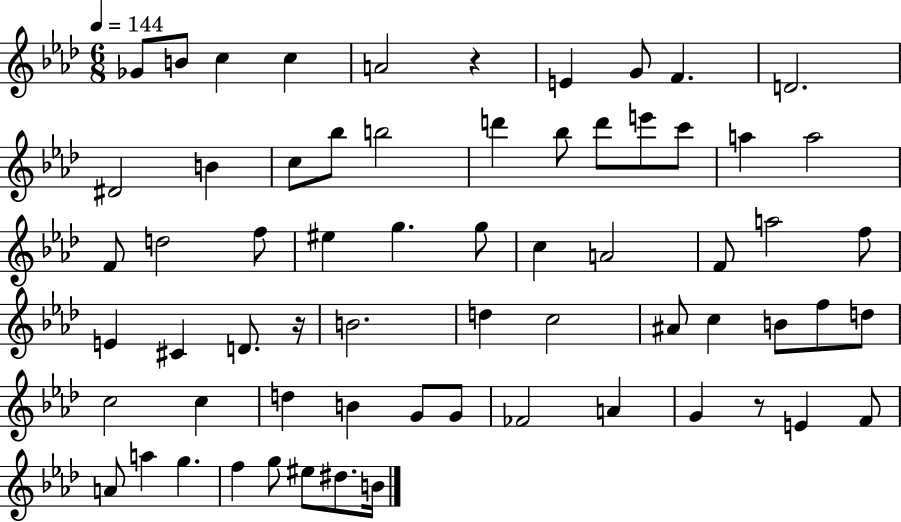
{
  \clef treble
  \numericTimeSignature
  \time 6/8
  \key aes \major
  \tempo 4 = 144
  ges'8 b'8 c''4 c''4 | a'2 r4 | e'4 g'8 f'4. | d'2. | \break dis'2 b'4 | c''8 bes''8 b''2 | d'''4 bes''8 d'''8 e'''8 c'''8 | a''4 a''2 | \break f'8 d''2 f''8 | eis''4 g''4. g''8 | c''4 a'2 | f'8 a''2 f''8 | \break e'4 cis'4 d'8. r16 | b'2. | d''4 c''2 | ais'8 c''4 b'8 f''8 d''8 | \break c''2 c''4 | d''4 b'4 g'8 g'8 | fes'2 a'4 | g'4 r8 e'4 f'8 | \break a'8 a''4 g''4. | f''4 g''8 eis''8 dis''8. b'16 | \bar "|."
}